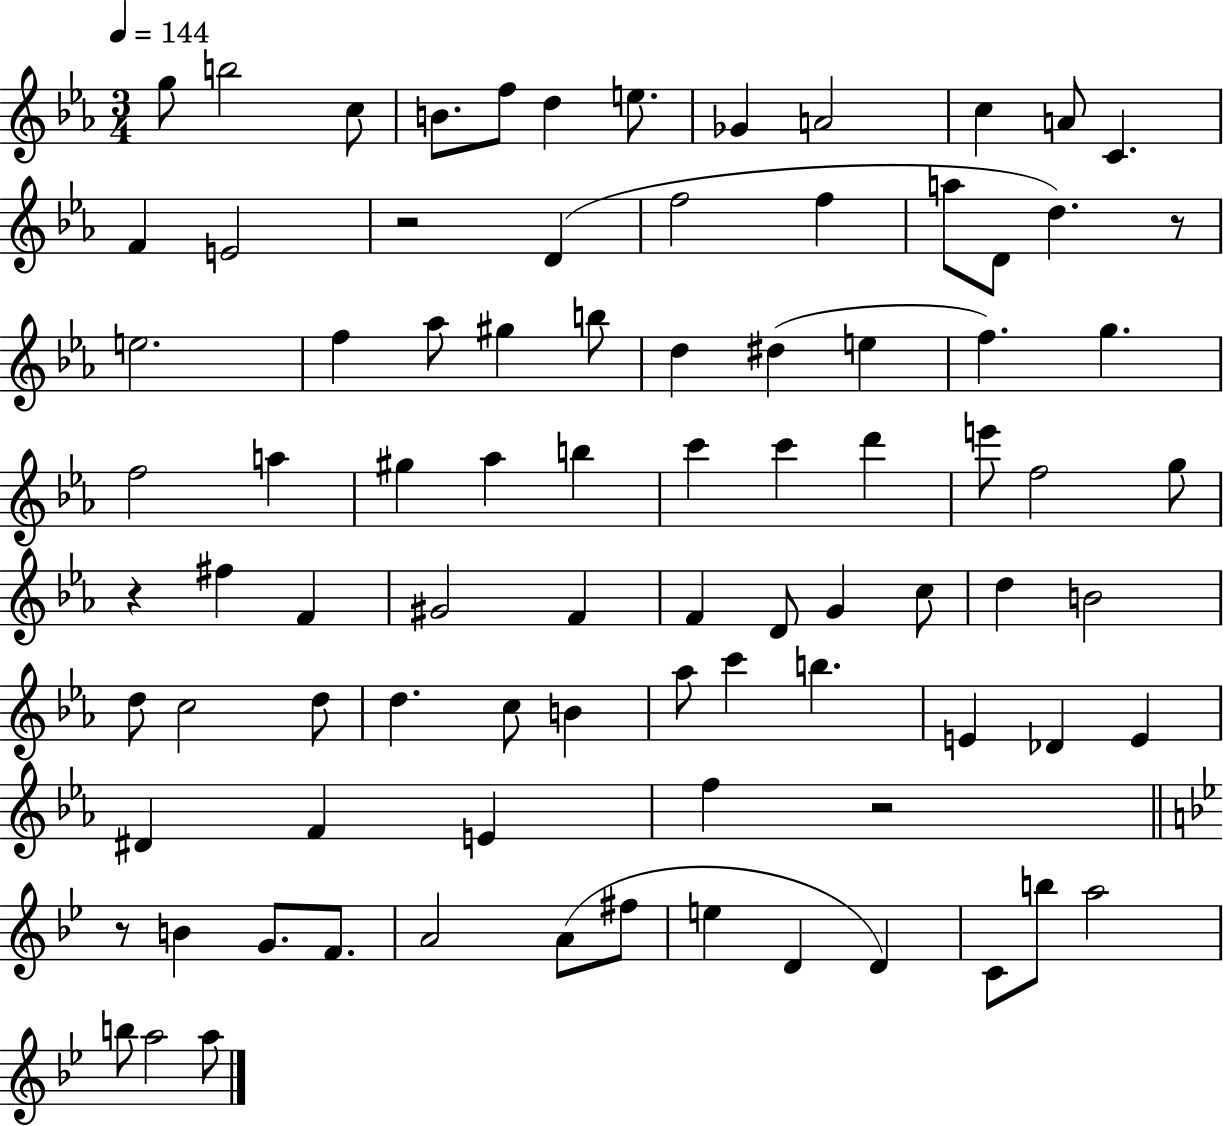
G5/e B5/h C5/e B4/e. F5/e D5/q E5/e. Gb4/q A4/h C5/q A4/e C4/q. F4/q E4/h R/h D4/q F5/h F5/q A5/e D4/e D5/q. R/e E5/h. F5/q Ab5/e G#5/q B5/e D5/q D#5/q E5/q F5/q. G5/q. F5/h A5/q G#5/q Ab5/q B5/q C6/q C6/q D6/q E6/e F5/h G5/e R/q F#5/q F4/q G#4/h F4/q F4/q D4/e G4/q C5/e D5/q B4/h D5/e C5/h D5/e D5/q. C5/e B4/q Ab5/e C6/q B5/q. E4/q Db4/q E4/q D#4/q F4/q E4/q F5/q R/h R/e B4/q G4/e. F4/e. A4/h A4/e F#5/e E5/q D4/q D4/q C4/e B5/e A5/h B5/e A5/h A5/e